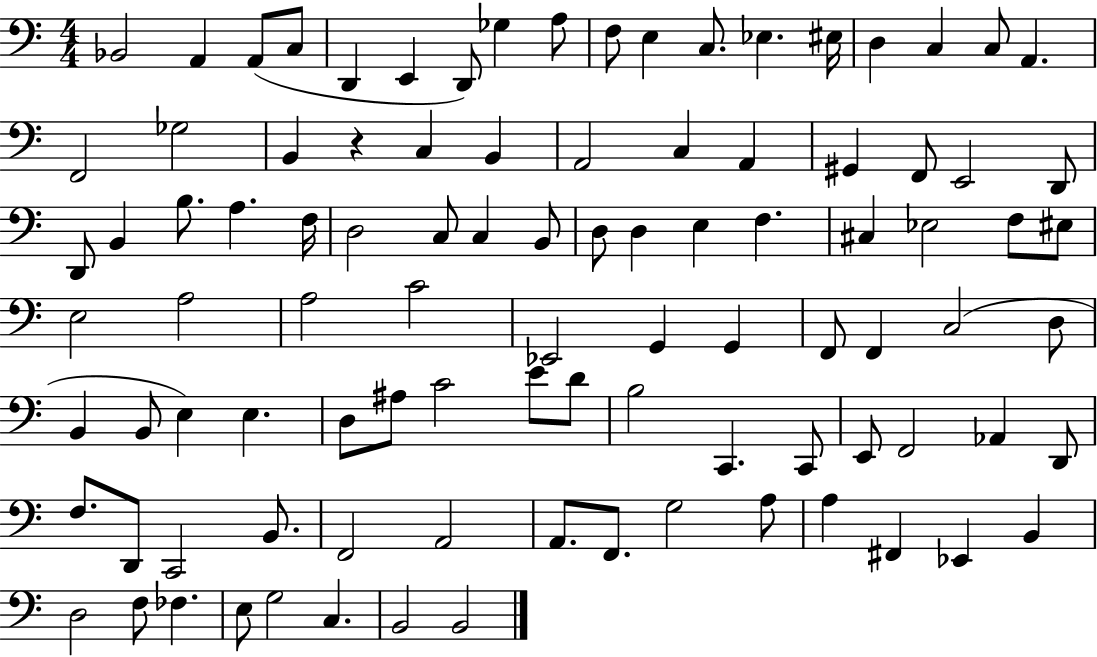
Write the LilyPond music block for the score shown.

{
  \clef bass
  \numericTimeSignature
  \time 4/4
  \key c \major
  bes,2 a,4 a,8( c8 | d,4 e,4 d,8) ges4 a8 | f8 e4 c8. ees4. eis16 | d4 c4 c8 a,4. | \break f,2 ges2 | b,4 r4 c4 b,4 | a,2 c4 a,4 | gis,4 f,8 e,2 d,8 | \break d,8 b,4 b8. a4. f16 | d2 c8 c4 b,8 | d8 d4 e4 f4. | cis4 ees2 f8 eis8 | \break e2 a2 | a2 c'2 | ees,2 g,4 g,4 | f,8 f,4 c2( d8 | \break b,4 b,8 e4) e4. | d8 ais8 c'2 e'8 d'8 | b2 c,4. c,8 | e,8 f,2 aes,4 d,8 | \break f8. d,8 c,2 b,8. | f,2 a,2 | a,8. f,8. g2 a8 | a4 fis,4 ees,4 b,4 | \break d2 f8 fes4. | e8 g2 c4. | b,2 b,2 | \bar "|."
}